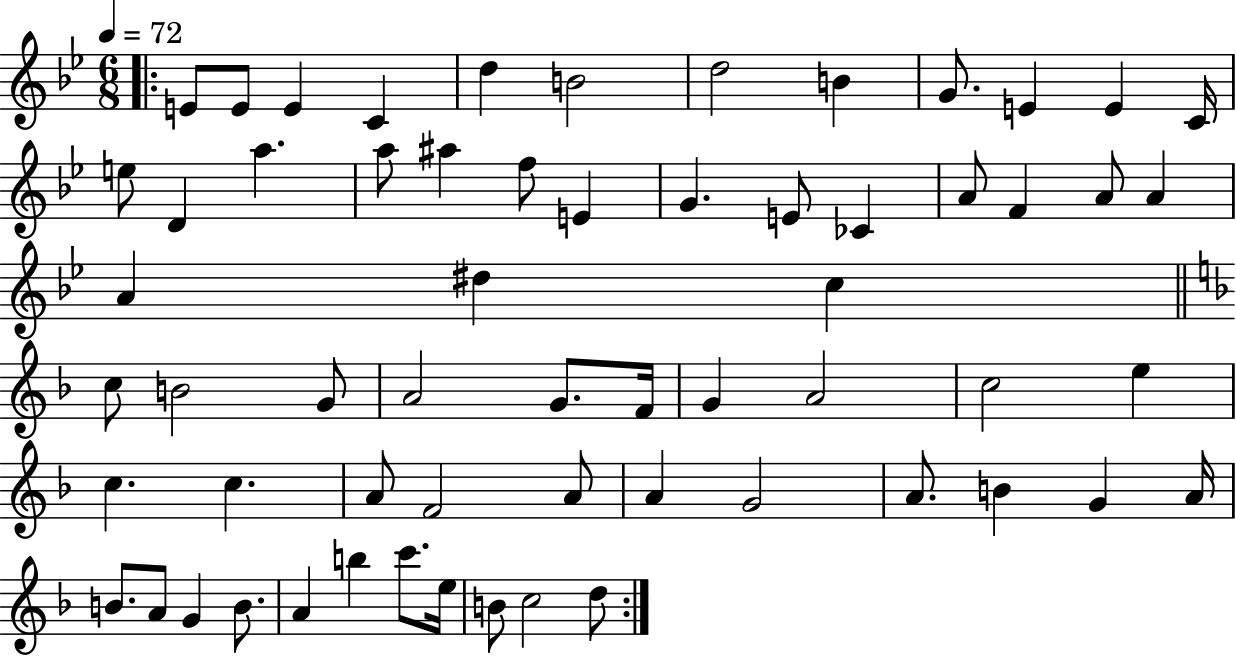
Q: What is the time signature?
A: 6/8